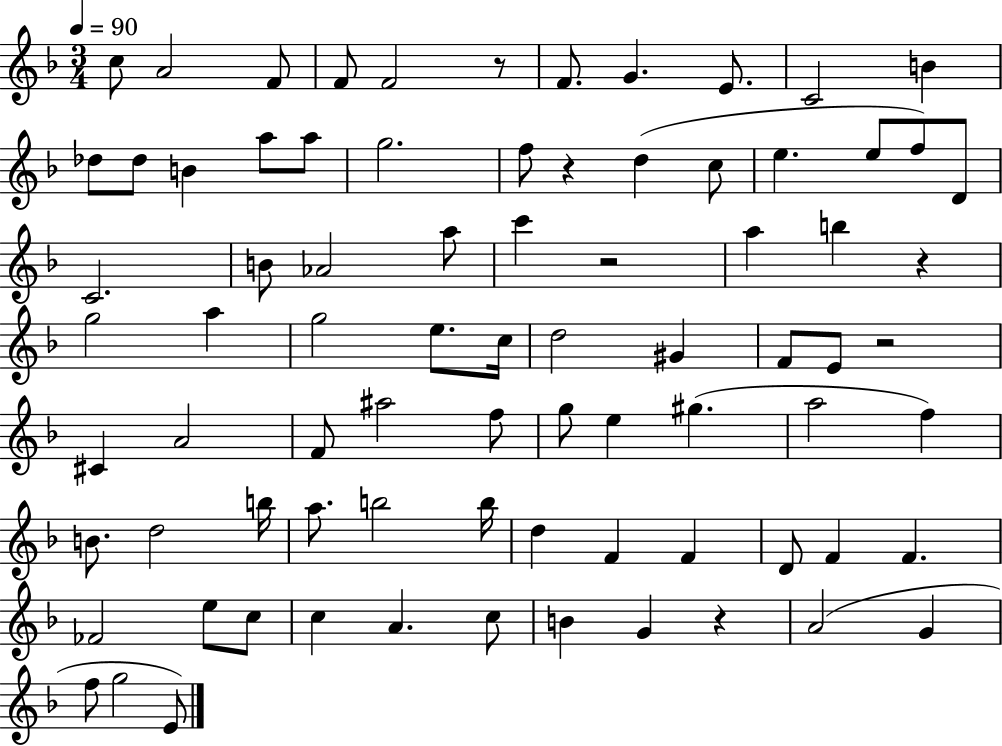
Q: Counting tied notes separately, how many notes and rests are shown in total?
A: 80